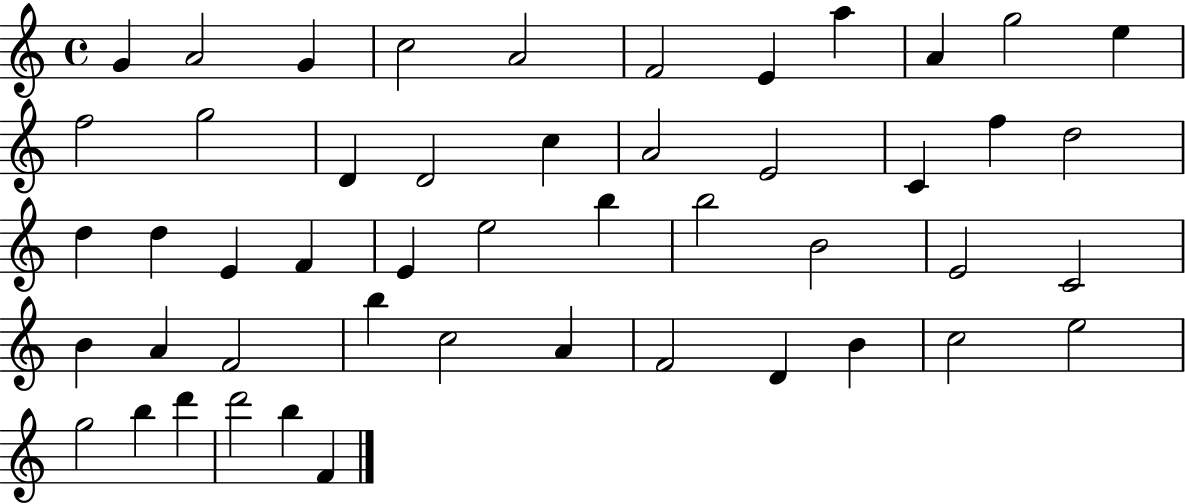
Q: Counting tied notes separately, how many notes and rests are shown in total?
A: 49